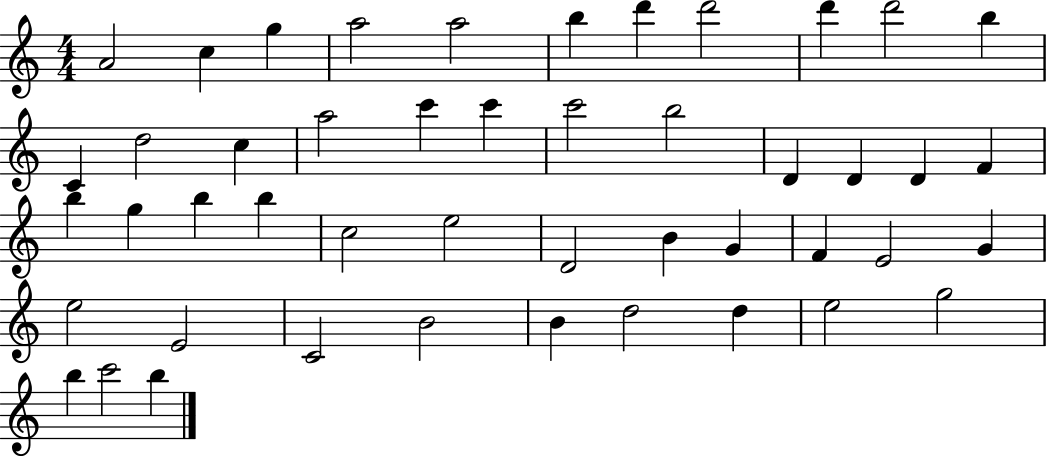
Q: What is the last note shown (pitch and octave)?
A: B5